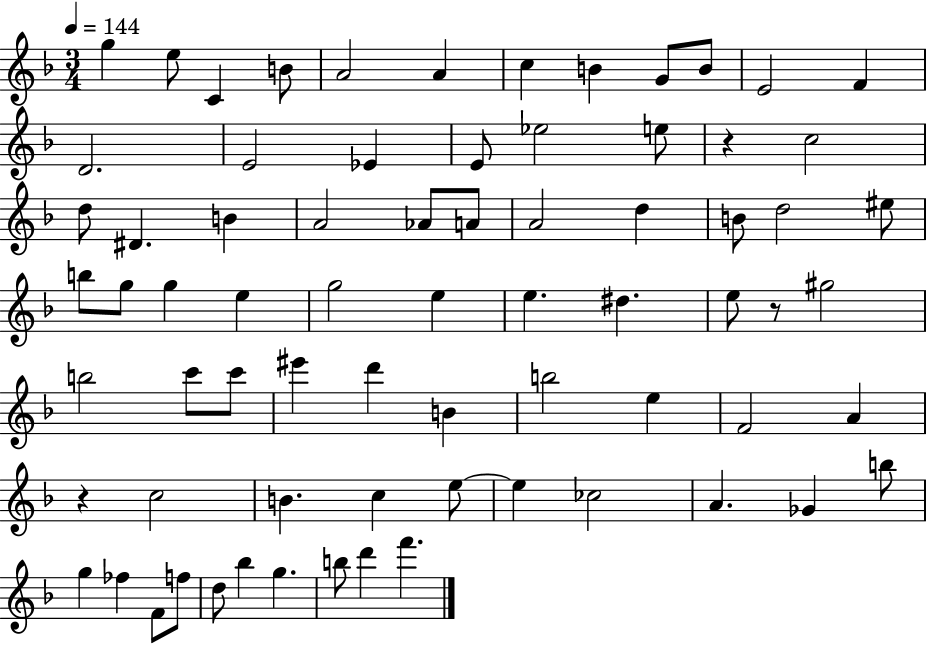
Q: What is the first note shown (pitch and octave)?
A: G5